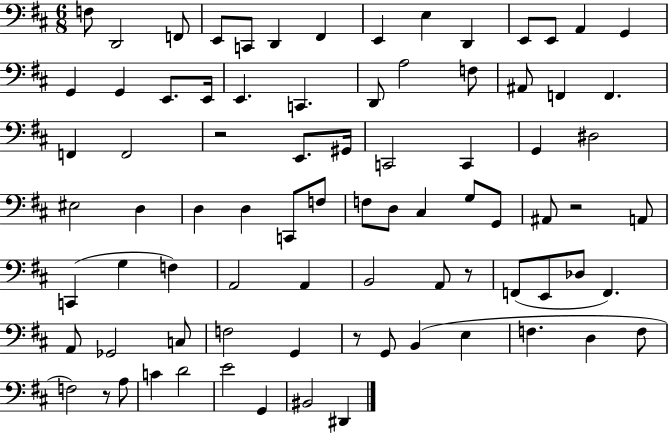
F3/e D2/h F2/e E2/e C2/e D2/q F#2/q E2/q E3/q D2/q E2/e E2/e A2/q G2/q G2/q G2/q E2/e. E2/s E2/q. C2/q. D2/e A3/h F3/e A#2/e F2/q F2/q. F2/q F2/h R/h E2/e. G#2/s C2/h C2/q G2/q D#3/h E#3/h D3/q D3/q D3/q C2/e F3/e F3/e D3/e C#3/q G3/e G2/e A#2/e R/h A2/e C2/q G3/q F3/q A2/h A2/q B2/h A2/e R/e F2/e E2/e Db3/e F2/q. A2/e Gb2/h C3/e F3/h G2/q R/e G2/e B2/q E3/q F3/q. D3/q F3/e F3/h R/e A3/e C4/q D4/h E4/h G2/q B#2/h D#2/q